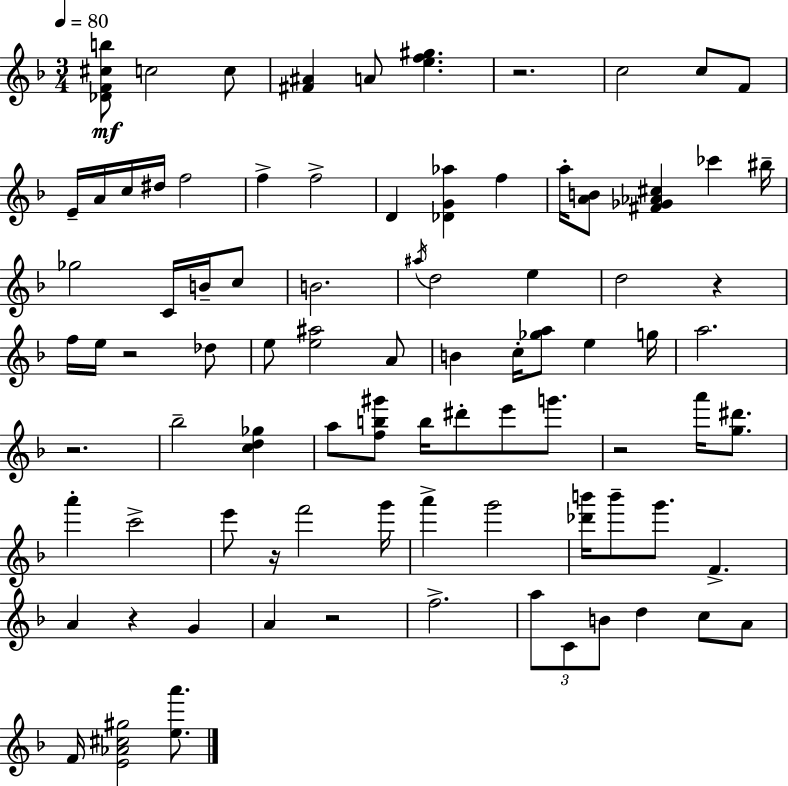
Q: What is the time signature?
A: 3/4